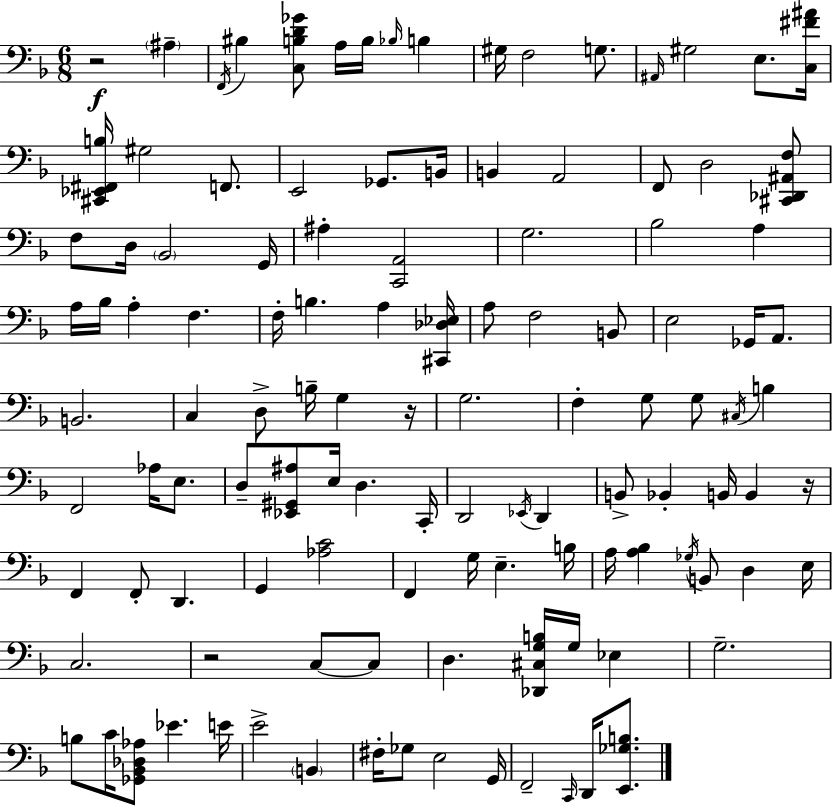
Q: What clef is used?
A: bass